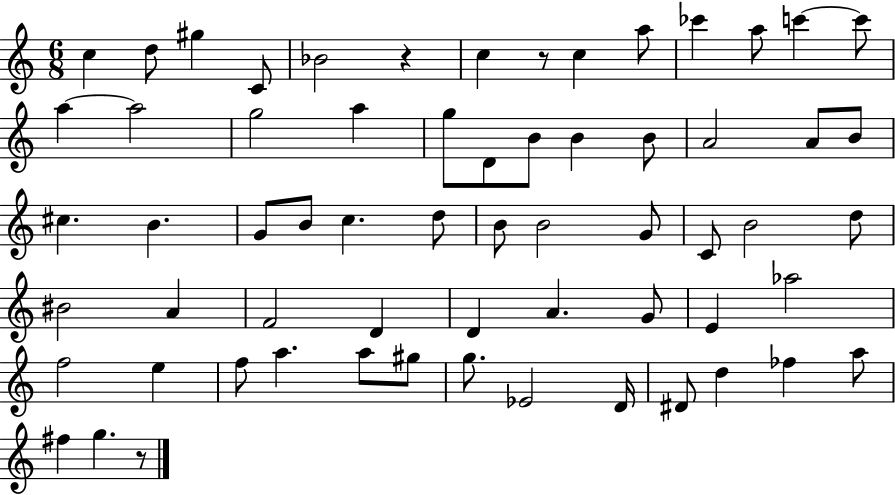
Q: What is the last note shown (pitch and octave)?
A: G5